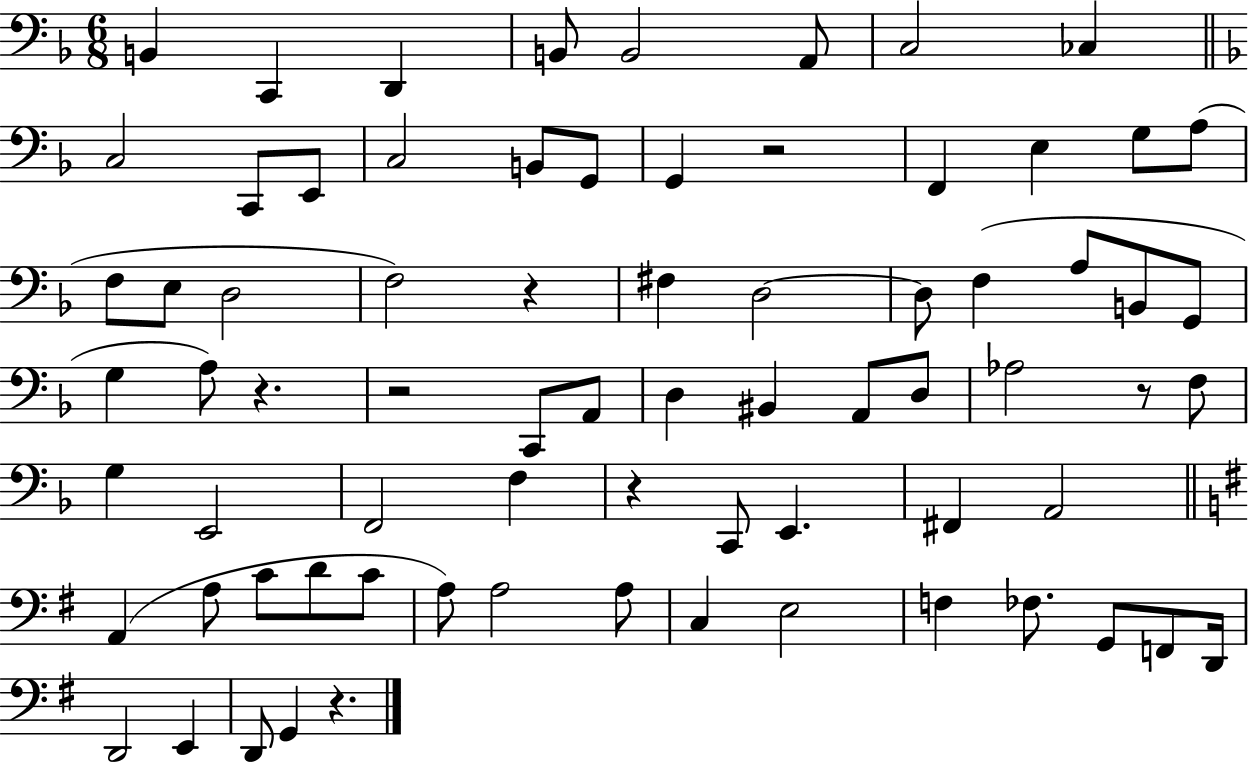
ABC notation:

X:1
T:
M:6/8
L:1/8
K:F clef=bass
=B,,2 C,,2 D,,2 | =B,, =B,,4 A,, | C,4 _C,2 ||
K:F clef=bass
C,4 C,, E,, | C,4 =B,, G,, | G,,2 z4 | F,,2 E,2 G, (A, |
F, E, D,4 | F,4) z2 | ^F,2 D,4- | D, (F,2 A, =B,, G,, |
G,2 A,) z3 | z4 C,, A,, | D,2 ^B,,2 A,, D, | _A,4 z F, |
G,2 E,,4 | F,,4 F,2 | z2 C,, E,,3 | ^F,,2 A,,4 ||
K:Em clef=bass
(A,,2 A, C D C | A,) A,4 A, | C,2 E,4 | =F,2 _F,3/2 G,, =F,, D,,/2 |
D,,4 E,,2 | D,, G,,2 z3 |]